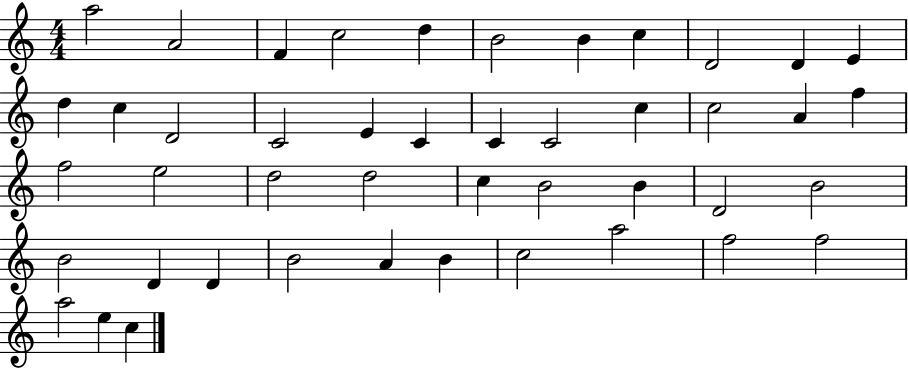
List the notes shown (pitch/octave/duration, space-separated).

A5/h A4/h F4/q C5/h D5/q B4/h B4/q C5/q D4/h D4/q E4/q D5/q C5/q D4/h C4/h E4/q C4/q C4/q C4/h C5/q C5/h A4/q F5/q F5/h E5/h D5/h D5/h C5/q B4/h B4/q D4/h B4/h B4/h D4/q D4/q B4/h A4/q B4/q C5/h A5/h F5/h F5/h A5/h E5/q C5/q